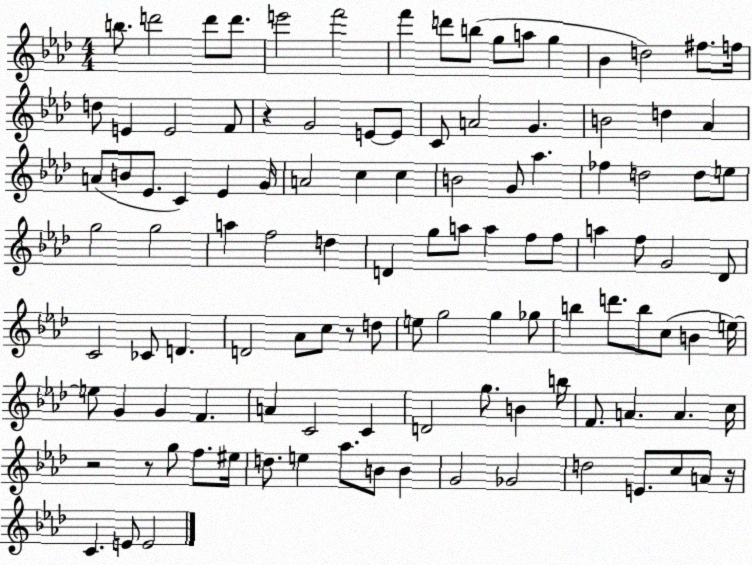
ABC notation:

X:1
T:
M:4/4
L:1/8
K:Ab
=b3/2 =d'4 =d' =d'3/2 | =e'4 f'4 | f'2 =d' (=b g =a g2 | B2 =d4) ^f3/2 =f/2 |
=d =E2 =E4 F | z2 G4 =E- =E | C =A4 G3 | =B4 =d2 A2 |
(=A =B E3/2 C2) E2 G/2 | =A4 c2 c2 | =B4 G a3 | _f2 =d4 =d =e |
g4 g4 | =a2 f4 =d2 | =D2 g =a =a2 f f | =a2 f G4 D |
C4 _C =D3 | =D4 A c z =d | =e g4 g2 _g | =b2 =d'3/2 =b (c =B2 =e/2-) |
=e G2 G2 F3 | =A2 C4 C2 | =D4 g3/2 =B2 =b/2 | F3/2 =A3 =A3 c/2 |
z4 z g f3/2 ^e/2 | =d3/2 =e2 a3/2 =B =B2 | G4 _G4 | =d4 =E3/2 c =A z/2 |
C3 =E =E4 |]